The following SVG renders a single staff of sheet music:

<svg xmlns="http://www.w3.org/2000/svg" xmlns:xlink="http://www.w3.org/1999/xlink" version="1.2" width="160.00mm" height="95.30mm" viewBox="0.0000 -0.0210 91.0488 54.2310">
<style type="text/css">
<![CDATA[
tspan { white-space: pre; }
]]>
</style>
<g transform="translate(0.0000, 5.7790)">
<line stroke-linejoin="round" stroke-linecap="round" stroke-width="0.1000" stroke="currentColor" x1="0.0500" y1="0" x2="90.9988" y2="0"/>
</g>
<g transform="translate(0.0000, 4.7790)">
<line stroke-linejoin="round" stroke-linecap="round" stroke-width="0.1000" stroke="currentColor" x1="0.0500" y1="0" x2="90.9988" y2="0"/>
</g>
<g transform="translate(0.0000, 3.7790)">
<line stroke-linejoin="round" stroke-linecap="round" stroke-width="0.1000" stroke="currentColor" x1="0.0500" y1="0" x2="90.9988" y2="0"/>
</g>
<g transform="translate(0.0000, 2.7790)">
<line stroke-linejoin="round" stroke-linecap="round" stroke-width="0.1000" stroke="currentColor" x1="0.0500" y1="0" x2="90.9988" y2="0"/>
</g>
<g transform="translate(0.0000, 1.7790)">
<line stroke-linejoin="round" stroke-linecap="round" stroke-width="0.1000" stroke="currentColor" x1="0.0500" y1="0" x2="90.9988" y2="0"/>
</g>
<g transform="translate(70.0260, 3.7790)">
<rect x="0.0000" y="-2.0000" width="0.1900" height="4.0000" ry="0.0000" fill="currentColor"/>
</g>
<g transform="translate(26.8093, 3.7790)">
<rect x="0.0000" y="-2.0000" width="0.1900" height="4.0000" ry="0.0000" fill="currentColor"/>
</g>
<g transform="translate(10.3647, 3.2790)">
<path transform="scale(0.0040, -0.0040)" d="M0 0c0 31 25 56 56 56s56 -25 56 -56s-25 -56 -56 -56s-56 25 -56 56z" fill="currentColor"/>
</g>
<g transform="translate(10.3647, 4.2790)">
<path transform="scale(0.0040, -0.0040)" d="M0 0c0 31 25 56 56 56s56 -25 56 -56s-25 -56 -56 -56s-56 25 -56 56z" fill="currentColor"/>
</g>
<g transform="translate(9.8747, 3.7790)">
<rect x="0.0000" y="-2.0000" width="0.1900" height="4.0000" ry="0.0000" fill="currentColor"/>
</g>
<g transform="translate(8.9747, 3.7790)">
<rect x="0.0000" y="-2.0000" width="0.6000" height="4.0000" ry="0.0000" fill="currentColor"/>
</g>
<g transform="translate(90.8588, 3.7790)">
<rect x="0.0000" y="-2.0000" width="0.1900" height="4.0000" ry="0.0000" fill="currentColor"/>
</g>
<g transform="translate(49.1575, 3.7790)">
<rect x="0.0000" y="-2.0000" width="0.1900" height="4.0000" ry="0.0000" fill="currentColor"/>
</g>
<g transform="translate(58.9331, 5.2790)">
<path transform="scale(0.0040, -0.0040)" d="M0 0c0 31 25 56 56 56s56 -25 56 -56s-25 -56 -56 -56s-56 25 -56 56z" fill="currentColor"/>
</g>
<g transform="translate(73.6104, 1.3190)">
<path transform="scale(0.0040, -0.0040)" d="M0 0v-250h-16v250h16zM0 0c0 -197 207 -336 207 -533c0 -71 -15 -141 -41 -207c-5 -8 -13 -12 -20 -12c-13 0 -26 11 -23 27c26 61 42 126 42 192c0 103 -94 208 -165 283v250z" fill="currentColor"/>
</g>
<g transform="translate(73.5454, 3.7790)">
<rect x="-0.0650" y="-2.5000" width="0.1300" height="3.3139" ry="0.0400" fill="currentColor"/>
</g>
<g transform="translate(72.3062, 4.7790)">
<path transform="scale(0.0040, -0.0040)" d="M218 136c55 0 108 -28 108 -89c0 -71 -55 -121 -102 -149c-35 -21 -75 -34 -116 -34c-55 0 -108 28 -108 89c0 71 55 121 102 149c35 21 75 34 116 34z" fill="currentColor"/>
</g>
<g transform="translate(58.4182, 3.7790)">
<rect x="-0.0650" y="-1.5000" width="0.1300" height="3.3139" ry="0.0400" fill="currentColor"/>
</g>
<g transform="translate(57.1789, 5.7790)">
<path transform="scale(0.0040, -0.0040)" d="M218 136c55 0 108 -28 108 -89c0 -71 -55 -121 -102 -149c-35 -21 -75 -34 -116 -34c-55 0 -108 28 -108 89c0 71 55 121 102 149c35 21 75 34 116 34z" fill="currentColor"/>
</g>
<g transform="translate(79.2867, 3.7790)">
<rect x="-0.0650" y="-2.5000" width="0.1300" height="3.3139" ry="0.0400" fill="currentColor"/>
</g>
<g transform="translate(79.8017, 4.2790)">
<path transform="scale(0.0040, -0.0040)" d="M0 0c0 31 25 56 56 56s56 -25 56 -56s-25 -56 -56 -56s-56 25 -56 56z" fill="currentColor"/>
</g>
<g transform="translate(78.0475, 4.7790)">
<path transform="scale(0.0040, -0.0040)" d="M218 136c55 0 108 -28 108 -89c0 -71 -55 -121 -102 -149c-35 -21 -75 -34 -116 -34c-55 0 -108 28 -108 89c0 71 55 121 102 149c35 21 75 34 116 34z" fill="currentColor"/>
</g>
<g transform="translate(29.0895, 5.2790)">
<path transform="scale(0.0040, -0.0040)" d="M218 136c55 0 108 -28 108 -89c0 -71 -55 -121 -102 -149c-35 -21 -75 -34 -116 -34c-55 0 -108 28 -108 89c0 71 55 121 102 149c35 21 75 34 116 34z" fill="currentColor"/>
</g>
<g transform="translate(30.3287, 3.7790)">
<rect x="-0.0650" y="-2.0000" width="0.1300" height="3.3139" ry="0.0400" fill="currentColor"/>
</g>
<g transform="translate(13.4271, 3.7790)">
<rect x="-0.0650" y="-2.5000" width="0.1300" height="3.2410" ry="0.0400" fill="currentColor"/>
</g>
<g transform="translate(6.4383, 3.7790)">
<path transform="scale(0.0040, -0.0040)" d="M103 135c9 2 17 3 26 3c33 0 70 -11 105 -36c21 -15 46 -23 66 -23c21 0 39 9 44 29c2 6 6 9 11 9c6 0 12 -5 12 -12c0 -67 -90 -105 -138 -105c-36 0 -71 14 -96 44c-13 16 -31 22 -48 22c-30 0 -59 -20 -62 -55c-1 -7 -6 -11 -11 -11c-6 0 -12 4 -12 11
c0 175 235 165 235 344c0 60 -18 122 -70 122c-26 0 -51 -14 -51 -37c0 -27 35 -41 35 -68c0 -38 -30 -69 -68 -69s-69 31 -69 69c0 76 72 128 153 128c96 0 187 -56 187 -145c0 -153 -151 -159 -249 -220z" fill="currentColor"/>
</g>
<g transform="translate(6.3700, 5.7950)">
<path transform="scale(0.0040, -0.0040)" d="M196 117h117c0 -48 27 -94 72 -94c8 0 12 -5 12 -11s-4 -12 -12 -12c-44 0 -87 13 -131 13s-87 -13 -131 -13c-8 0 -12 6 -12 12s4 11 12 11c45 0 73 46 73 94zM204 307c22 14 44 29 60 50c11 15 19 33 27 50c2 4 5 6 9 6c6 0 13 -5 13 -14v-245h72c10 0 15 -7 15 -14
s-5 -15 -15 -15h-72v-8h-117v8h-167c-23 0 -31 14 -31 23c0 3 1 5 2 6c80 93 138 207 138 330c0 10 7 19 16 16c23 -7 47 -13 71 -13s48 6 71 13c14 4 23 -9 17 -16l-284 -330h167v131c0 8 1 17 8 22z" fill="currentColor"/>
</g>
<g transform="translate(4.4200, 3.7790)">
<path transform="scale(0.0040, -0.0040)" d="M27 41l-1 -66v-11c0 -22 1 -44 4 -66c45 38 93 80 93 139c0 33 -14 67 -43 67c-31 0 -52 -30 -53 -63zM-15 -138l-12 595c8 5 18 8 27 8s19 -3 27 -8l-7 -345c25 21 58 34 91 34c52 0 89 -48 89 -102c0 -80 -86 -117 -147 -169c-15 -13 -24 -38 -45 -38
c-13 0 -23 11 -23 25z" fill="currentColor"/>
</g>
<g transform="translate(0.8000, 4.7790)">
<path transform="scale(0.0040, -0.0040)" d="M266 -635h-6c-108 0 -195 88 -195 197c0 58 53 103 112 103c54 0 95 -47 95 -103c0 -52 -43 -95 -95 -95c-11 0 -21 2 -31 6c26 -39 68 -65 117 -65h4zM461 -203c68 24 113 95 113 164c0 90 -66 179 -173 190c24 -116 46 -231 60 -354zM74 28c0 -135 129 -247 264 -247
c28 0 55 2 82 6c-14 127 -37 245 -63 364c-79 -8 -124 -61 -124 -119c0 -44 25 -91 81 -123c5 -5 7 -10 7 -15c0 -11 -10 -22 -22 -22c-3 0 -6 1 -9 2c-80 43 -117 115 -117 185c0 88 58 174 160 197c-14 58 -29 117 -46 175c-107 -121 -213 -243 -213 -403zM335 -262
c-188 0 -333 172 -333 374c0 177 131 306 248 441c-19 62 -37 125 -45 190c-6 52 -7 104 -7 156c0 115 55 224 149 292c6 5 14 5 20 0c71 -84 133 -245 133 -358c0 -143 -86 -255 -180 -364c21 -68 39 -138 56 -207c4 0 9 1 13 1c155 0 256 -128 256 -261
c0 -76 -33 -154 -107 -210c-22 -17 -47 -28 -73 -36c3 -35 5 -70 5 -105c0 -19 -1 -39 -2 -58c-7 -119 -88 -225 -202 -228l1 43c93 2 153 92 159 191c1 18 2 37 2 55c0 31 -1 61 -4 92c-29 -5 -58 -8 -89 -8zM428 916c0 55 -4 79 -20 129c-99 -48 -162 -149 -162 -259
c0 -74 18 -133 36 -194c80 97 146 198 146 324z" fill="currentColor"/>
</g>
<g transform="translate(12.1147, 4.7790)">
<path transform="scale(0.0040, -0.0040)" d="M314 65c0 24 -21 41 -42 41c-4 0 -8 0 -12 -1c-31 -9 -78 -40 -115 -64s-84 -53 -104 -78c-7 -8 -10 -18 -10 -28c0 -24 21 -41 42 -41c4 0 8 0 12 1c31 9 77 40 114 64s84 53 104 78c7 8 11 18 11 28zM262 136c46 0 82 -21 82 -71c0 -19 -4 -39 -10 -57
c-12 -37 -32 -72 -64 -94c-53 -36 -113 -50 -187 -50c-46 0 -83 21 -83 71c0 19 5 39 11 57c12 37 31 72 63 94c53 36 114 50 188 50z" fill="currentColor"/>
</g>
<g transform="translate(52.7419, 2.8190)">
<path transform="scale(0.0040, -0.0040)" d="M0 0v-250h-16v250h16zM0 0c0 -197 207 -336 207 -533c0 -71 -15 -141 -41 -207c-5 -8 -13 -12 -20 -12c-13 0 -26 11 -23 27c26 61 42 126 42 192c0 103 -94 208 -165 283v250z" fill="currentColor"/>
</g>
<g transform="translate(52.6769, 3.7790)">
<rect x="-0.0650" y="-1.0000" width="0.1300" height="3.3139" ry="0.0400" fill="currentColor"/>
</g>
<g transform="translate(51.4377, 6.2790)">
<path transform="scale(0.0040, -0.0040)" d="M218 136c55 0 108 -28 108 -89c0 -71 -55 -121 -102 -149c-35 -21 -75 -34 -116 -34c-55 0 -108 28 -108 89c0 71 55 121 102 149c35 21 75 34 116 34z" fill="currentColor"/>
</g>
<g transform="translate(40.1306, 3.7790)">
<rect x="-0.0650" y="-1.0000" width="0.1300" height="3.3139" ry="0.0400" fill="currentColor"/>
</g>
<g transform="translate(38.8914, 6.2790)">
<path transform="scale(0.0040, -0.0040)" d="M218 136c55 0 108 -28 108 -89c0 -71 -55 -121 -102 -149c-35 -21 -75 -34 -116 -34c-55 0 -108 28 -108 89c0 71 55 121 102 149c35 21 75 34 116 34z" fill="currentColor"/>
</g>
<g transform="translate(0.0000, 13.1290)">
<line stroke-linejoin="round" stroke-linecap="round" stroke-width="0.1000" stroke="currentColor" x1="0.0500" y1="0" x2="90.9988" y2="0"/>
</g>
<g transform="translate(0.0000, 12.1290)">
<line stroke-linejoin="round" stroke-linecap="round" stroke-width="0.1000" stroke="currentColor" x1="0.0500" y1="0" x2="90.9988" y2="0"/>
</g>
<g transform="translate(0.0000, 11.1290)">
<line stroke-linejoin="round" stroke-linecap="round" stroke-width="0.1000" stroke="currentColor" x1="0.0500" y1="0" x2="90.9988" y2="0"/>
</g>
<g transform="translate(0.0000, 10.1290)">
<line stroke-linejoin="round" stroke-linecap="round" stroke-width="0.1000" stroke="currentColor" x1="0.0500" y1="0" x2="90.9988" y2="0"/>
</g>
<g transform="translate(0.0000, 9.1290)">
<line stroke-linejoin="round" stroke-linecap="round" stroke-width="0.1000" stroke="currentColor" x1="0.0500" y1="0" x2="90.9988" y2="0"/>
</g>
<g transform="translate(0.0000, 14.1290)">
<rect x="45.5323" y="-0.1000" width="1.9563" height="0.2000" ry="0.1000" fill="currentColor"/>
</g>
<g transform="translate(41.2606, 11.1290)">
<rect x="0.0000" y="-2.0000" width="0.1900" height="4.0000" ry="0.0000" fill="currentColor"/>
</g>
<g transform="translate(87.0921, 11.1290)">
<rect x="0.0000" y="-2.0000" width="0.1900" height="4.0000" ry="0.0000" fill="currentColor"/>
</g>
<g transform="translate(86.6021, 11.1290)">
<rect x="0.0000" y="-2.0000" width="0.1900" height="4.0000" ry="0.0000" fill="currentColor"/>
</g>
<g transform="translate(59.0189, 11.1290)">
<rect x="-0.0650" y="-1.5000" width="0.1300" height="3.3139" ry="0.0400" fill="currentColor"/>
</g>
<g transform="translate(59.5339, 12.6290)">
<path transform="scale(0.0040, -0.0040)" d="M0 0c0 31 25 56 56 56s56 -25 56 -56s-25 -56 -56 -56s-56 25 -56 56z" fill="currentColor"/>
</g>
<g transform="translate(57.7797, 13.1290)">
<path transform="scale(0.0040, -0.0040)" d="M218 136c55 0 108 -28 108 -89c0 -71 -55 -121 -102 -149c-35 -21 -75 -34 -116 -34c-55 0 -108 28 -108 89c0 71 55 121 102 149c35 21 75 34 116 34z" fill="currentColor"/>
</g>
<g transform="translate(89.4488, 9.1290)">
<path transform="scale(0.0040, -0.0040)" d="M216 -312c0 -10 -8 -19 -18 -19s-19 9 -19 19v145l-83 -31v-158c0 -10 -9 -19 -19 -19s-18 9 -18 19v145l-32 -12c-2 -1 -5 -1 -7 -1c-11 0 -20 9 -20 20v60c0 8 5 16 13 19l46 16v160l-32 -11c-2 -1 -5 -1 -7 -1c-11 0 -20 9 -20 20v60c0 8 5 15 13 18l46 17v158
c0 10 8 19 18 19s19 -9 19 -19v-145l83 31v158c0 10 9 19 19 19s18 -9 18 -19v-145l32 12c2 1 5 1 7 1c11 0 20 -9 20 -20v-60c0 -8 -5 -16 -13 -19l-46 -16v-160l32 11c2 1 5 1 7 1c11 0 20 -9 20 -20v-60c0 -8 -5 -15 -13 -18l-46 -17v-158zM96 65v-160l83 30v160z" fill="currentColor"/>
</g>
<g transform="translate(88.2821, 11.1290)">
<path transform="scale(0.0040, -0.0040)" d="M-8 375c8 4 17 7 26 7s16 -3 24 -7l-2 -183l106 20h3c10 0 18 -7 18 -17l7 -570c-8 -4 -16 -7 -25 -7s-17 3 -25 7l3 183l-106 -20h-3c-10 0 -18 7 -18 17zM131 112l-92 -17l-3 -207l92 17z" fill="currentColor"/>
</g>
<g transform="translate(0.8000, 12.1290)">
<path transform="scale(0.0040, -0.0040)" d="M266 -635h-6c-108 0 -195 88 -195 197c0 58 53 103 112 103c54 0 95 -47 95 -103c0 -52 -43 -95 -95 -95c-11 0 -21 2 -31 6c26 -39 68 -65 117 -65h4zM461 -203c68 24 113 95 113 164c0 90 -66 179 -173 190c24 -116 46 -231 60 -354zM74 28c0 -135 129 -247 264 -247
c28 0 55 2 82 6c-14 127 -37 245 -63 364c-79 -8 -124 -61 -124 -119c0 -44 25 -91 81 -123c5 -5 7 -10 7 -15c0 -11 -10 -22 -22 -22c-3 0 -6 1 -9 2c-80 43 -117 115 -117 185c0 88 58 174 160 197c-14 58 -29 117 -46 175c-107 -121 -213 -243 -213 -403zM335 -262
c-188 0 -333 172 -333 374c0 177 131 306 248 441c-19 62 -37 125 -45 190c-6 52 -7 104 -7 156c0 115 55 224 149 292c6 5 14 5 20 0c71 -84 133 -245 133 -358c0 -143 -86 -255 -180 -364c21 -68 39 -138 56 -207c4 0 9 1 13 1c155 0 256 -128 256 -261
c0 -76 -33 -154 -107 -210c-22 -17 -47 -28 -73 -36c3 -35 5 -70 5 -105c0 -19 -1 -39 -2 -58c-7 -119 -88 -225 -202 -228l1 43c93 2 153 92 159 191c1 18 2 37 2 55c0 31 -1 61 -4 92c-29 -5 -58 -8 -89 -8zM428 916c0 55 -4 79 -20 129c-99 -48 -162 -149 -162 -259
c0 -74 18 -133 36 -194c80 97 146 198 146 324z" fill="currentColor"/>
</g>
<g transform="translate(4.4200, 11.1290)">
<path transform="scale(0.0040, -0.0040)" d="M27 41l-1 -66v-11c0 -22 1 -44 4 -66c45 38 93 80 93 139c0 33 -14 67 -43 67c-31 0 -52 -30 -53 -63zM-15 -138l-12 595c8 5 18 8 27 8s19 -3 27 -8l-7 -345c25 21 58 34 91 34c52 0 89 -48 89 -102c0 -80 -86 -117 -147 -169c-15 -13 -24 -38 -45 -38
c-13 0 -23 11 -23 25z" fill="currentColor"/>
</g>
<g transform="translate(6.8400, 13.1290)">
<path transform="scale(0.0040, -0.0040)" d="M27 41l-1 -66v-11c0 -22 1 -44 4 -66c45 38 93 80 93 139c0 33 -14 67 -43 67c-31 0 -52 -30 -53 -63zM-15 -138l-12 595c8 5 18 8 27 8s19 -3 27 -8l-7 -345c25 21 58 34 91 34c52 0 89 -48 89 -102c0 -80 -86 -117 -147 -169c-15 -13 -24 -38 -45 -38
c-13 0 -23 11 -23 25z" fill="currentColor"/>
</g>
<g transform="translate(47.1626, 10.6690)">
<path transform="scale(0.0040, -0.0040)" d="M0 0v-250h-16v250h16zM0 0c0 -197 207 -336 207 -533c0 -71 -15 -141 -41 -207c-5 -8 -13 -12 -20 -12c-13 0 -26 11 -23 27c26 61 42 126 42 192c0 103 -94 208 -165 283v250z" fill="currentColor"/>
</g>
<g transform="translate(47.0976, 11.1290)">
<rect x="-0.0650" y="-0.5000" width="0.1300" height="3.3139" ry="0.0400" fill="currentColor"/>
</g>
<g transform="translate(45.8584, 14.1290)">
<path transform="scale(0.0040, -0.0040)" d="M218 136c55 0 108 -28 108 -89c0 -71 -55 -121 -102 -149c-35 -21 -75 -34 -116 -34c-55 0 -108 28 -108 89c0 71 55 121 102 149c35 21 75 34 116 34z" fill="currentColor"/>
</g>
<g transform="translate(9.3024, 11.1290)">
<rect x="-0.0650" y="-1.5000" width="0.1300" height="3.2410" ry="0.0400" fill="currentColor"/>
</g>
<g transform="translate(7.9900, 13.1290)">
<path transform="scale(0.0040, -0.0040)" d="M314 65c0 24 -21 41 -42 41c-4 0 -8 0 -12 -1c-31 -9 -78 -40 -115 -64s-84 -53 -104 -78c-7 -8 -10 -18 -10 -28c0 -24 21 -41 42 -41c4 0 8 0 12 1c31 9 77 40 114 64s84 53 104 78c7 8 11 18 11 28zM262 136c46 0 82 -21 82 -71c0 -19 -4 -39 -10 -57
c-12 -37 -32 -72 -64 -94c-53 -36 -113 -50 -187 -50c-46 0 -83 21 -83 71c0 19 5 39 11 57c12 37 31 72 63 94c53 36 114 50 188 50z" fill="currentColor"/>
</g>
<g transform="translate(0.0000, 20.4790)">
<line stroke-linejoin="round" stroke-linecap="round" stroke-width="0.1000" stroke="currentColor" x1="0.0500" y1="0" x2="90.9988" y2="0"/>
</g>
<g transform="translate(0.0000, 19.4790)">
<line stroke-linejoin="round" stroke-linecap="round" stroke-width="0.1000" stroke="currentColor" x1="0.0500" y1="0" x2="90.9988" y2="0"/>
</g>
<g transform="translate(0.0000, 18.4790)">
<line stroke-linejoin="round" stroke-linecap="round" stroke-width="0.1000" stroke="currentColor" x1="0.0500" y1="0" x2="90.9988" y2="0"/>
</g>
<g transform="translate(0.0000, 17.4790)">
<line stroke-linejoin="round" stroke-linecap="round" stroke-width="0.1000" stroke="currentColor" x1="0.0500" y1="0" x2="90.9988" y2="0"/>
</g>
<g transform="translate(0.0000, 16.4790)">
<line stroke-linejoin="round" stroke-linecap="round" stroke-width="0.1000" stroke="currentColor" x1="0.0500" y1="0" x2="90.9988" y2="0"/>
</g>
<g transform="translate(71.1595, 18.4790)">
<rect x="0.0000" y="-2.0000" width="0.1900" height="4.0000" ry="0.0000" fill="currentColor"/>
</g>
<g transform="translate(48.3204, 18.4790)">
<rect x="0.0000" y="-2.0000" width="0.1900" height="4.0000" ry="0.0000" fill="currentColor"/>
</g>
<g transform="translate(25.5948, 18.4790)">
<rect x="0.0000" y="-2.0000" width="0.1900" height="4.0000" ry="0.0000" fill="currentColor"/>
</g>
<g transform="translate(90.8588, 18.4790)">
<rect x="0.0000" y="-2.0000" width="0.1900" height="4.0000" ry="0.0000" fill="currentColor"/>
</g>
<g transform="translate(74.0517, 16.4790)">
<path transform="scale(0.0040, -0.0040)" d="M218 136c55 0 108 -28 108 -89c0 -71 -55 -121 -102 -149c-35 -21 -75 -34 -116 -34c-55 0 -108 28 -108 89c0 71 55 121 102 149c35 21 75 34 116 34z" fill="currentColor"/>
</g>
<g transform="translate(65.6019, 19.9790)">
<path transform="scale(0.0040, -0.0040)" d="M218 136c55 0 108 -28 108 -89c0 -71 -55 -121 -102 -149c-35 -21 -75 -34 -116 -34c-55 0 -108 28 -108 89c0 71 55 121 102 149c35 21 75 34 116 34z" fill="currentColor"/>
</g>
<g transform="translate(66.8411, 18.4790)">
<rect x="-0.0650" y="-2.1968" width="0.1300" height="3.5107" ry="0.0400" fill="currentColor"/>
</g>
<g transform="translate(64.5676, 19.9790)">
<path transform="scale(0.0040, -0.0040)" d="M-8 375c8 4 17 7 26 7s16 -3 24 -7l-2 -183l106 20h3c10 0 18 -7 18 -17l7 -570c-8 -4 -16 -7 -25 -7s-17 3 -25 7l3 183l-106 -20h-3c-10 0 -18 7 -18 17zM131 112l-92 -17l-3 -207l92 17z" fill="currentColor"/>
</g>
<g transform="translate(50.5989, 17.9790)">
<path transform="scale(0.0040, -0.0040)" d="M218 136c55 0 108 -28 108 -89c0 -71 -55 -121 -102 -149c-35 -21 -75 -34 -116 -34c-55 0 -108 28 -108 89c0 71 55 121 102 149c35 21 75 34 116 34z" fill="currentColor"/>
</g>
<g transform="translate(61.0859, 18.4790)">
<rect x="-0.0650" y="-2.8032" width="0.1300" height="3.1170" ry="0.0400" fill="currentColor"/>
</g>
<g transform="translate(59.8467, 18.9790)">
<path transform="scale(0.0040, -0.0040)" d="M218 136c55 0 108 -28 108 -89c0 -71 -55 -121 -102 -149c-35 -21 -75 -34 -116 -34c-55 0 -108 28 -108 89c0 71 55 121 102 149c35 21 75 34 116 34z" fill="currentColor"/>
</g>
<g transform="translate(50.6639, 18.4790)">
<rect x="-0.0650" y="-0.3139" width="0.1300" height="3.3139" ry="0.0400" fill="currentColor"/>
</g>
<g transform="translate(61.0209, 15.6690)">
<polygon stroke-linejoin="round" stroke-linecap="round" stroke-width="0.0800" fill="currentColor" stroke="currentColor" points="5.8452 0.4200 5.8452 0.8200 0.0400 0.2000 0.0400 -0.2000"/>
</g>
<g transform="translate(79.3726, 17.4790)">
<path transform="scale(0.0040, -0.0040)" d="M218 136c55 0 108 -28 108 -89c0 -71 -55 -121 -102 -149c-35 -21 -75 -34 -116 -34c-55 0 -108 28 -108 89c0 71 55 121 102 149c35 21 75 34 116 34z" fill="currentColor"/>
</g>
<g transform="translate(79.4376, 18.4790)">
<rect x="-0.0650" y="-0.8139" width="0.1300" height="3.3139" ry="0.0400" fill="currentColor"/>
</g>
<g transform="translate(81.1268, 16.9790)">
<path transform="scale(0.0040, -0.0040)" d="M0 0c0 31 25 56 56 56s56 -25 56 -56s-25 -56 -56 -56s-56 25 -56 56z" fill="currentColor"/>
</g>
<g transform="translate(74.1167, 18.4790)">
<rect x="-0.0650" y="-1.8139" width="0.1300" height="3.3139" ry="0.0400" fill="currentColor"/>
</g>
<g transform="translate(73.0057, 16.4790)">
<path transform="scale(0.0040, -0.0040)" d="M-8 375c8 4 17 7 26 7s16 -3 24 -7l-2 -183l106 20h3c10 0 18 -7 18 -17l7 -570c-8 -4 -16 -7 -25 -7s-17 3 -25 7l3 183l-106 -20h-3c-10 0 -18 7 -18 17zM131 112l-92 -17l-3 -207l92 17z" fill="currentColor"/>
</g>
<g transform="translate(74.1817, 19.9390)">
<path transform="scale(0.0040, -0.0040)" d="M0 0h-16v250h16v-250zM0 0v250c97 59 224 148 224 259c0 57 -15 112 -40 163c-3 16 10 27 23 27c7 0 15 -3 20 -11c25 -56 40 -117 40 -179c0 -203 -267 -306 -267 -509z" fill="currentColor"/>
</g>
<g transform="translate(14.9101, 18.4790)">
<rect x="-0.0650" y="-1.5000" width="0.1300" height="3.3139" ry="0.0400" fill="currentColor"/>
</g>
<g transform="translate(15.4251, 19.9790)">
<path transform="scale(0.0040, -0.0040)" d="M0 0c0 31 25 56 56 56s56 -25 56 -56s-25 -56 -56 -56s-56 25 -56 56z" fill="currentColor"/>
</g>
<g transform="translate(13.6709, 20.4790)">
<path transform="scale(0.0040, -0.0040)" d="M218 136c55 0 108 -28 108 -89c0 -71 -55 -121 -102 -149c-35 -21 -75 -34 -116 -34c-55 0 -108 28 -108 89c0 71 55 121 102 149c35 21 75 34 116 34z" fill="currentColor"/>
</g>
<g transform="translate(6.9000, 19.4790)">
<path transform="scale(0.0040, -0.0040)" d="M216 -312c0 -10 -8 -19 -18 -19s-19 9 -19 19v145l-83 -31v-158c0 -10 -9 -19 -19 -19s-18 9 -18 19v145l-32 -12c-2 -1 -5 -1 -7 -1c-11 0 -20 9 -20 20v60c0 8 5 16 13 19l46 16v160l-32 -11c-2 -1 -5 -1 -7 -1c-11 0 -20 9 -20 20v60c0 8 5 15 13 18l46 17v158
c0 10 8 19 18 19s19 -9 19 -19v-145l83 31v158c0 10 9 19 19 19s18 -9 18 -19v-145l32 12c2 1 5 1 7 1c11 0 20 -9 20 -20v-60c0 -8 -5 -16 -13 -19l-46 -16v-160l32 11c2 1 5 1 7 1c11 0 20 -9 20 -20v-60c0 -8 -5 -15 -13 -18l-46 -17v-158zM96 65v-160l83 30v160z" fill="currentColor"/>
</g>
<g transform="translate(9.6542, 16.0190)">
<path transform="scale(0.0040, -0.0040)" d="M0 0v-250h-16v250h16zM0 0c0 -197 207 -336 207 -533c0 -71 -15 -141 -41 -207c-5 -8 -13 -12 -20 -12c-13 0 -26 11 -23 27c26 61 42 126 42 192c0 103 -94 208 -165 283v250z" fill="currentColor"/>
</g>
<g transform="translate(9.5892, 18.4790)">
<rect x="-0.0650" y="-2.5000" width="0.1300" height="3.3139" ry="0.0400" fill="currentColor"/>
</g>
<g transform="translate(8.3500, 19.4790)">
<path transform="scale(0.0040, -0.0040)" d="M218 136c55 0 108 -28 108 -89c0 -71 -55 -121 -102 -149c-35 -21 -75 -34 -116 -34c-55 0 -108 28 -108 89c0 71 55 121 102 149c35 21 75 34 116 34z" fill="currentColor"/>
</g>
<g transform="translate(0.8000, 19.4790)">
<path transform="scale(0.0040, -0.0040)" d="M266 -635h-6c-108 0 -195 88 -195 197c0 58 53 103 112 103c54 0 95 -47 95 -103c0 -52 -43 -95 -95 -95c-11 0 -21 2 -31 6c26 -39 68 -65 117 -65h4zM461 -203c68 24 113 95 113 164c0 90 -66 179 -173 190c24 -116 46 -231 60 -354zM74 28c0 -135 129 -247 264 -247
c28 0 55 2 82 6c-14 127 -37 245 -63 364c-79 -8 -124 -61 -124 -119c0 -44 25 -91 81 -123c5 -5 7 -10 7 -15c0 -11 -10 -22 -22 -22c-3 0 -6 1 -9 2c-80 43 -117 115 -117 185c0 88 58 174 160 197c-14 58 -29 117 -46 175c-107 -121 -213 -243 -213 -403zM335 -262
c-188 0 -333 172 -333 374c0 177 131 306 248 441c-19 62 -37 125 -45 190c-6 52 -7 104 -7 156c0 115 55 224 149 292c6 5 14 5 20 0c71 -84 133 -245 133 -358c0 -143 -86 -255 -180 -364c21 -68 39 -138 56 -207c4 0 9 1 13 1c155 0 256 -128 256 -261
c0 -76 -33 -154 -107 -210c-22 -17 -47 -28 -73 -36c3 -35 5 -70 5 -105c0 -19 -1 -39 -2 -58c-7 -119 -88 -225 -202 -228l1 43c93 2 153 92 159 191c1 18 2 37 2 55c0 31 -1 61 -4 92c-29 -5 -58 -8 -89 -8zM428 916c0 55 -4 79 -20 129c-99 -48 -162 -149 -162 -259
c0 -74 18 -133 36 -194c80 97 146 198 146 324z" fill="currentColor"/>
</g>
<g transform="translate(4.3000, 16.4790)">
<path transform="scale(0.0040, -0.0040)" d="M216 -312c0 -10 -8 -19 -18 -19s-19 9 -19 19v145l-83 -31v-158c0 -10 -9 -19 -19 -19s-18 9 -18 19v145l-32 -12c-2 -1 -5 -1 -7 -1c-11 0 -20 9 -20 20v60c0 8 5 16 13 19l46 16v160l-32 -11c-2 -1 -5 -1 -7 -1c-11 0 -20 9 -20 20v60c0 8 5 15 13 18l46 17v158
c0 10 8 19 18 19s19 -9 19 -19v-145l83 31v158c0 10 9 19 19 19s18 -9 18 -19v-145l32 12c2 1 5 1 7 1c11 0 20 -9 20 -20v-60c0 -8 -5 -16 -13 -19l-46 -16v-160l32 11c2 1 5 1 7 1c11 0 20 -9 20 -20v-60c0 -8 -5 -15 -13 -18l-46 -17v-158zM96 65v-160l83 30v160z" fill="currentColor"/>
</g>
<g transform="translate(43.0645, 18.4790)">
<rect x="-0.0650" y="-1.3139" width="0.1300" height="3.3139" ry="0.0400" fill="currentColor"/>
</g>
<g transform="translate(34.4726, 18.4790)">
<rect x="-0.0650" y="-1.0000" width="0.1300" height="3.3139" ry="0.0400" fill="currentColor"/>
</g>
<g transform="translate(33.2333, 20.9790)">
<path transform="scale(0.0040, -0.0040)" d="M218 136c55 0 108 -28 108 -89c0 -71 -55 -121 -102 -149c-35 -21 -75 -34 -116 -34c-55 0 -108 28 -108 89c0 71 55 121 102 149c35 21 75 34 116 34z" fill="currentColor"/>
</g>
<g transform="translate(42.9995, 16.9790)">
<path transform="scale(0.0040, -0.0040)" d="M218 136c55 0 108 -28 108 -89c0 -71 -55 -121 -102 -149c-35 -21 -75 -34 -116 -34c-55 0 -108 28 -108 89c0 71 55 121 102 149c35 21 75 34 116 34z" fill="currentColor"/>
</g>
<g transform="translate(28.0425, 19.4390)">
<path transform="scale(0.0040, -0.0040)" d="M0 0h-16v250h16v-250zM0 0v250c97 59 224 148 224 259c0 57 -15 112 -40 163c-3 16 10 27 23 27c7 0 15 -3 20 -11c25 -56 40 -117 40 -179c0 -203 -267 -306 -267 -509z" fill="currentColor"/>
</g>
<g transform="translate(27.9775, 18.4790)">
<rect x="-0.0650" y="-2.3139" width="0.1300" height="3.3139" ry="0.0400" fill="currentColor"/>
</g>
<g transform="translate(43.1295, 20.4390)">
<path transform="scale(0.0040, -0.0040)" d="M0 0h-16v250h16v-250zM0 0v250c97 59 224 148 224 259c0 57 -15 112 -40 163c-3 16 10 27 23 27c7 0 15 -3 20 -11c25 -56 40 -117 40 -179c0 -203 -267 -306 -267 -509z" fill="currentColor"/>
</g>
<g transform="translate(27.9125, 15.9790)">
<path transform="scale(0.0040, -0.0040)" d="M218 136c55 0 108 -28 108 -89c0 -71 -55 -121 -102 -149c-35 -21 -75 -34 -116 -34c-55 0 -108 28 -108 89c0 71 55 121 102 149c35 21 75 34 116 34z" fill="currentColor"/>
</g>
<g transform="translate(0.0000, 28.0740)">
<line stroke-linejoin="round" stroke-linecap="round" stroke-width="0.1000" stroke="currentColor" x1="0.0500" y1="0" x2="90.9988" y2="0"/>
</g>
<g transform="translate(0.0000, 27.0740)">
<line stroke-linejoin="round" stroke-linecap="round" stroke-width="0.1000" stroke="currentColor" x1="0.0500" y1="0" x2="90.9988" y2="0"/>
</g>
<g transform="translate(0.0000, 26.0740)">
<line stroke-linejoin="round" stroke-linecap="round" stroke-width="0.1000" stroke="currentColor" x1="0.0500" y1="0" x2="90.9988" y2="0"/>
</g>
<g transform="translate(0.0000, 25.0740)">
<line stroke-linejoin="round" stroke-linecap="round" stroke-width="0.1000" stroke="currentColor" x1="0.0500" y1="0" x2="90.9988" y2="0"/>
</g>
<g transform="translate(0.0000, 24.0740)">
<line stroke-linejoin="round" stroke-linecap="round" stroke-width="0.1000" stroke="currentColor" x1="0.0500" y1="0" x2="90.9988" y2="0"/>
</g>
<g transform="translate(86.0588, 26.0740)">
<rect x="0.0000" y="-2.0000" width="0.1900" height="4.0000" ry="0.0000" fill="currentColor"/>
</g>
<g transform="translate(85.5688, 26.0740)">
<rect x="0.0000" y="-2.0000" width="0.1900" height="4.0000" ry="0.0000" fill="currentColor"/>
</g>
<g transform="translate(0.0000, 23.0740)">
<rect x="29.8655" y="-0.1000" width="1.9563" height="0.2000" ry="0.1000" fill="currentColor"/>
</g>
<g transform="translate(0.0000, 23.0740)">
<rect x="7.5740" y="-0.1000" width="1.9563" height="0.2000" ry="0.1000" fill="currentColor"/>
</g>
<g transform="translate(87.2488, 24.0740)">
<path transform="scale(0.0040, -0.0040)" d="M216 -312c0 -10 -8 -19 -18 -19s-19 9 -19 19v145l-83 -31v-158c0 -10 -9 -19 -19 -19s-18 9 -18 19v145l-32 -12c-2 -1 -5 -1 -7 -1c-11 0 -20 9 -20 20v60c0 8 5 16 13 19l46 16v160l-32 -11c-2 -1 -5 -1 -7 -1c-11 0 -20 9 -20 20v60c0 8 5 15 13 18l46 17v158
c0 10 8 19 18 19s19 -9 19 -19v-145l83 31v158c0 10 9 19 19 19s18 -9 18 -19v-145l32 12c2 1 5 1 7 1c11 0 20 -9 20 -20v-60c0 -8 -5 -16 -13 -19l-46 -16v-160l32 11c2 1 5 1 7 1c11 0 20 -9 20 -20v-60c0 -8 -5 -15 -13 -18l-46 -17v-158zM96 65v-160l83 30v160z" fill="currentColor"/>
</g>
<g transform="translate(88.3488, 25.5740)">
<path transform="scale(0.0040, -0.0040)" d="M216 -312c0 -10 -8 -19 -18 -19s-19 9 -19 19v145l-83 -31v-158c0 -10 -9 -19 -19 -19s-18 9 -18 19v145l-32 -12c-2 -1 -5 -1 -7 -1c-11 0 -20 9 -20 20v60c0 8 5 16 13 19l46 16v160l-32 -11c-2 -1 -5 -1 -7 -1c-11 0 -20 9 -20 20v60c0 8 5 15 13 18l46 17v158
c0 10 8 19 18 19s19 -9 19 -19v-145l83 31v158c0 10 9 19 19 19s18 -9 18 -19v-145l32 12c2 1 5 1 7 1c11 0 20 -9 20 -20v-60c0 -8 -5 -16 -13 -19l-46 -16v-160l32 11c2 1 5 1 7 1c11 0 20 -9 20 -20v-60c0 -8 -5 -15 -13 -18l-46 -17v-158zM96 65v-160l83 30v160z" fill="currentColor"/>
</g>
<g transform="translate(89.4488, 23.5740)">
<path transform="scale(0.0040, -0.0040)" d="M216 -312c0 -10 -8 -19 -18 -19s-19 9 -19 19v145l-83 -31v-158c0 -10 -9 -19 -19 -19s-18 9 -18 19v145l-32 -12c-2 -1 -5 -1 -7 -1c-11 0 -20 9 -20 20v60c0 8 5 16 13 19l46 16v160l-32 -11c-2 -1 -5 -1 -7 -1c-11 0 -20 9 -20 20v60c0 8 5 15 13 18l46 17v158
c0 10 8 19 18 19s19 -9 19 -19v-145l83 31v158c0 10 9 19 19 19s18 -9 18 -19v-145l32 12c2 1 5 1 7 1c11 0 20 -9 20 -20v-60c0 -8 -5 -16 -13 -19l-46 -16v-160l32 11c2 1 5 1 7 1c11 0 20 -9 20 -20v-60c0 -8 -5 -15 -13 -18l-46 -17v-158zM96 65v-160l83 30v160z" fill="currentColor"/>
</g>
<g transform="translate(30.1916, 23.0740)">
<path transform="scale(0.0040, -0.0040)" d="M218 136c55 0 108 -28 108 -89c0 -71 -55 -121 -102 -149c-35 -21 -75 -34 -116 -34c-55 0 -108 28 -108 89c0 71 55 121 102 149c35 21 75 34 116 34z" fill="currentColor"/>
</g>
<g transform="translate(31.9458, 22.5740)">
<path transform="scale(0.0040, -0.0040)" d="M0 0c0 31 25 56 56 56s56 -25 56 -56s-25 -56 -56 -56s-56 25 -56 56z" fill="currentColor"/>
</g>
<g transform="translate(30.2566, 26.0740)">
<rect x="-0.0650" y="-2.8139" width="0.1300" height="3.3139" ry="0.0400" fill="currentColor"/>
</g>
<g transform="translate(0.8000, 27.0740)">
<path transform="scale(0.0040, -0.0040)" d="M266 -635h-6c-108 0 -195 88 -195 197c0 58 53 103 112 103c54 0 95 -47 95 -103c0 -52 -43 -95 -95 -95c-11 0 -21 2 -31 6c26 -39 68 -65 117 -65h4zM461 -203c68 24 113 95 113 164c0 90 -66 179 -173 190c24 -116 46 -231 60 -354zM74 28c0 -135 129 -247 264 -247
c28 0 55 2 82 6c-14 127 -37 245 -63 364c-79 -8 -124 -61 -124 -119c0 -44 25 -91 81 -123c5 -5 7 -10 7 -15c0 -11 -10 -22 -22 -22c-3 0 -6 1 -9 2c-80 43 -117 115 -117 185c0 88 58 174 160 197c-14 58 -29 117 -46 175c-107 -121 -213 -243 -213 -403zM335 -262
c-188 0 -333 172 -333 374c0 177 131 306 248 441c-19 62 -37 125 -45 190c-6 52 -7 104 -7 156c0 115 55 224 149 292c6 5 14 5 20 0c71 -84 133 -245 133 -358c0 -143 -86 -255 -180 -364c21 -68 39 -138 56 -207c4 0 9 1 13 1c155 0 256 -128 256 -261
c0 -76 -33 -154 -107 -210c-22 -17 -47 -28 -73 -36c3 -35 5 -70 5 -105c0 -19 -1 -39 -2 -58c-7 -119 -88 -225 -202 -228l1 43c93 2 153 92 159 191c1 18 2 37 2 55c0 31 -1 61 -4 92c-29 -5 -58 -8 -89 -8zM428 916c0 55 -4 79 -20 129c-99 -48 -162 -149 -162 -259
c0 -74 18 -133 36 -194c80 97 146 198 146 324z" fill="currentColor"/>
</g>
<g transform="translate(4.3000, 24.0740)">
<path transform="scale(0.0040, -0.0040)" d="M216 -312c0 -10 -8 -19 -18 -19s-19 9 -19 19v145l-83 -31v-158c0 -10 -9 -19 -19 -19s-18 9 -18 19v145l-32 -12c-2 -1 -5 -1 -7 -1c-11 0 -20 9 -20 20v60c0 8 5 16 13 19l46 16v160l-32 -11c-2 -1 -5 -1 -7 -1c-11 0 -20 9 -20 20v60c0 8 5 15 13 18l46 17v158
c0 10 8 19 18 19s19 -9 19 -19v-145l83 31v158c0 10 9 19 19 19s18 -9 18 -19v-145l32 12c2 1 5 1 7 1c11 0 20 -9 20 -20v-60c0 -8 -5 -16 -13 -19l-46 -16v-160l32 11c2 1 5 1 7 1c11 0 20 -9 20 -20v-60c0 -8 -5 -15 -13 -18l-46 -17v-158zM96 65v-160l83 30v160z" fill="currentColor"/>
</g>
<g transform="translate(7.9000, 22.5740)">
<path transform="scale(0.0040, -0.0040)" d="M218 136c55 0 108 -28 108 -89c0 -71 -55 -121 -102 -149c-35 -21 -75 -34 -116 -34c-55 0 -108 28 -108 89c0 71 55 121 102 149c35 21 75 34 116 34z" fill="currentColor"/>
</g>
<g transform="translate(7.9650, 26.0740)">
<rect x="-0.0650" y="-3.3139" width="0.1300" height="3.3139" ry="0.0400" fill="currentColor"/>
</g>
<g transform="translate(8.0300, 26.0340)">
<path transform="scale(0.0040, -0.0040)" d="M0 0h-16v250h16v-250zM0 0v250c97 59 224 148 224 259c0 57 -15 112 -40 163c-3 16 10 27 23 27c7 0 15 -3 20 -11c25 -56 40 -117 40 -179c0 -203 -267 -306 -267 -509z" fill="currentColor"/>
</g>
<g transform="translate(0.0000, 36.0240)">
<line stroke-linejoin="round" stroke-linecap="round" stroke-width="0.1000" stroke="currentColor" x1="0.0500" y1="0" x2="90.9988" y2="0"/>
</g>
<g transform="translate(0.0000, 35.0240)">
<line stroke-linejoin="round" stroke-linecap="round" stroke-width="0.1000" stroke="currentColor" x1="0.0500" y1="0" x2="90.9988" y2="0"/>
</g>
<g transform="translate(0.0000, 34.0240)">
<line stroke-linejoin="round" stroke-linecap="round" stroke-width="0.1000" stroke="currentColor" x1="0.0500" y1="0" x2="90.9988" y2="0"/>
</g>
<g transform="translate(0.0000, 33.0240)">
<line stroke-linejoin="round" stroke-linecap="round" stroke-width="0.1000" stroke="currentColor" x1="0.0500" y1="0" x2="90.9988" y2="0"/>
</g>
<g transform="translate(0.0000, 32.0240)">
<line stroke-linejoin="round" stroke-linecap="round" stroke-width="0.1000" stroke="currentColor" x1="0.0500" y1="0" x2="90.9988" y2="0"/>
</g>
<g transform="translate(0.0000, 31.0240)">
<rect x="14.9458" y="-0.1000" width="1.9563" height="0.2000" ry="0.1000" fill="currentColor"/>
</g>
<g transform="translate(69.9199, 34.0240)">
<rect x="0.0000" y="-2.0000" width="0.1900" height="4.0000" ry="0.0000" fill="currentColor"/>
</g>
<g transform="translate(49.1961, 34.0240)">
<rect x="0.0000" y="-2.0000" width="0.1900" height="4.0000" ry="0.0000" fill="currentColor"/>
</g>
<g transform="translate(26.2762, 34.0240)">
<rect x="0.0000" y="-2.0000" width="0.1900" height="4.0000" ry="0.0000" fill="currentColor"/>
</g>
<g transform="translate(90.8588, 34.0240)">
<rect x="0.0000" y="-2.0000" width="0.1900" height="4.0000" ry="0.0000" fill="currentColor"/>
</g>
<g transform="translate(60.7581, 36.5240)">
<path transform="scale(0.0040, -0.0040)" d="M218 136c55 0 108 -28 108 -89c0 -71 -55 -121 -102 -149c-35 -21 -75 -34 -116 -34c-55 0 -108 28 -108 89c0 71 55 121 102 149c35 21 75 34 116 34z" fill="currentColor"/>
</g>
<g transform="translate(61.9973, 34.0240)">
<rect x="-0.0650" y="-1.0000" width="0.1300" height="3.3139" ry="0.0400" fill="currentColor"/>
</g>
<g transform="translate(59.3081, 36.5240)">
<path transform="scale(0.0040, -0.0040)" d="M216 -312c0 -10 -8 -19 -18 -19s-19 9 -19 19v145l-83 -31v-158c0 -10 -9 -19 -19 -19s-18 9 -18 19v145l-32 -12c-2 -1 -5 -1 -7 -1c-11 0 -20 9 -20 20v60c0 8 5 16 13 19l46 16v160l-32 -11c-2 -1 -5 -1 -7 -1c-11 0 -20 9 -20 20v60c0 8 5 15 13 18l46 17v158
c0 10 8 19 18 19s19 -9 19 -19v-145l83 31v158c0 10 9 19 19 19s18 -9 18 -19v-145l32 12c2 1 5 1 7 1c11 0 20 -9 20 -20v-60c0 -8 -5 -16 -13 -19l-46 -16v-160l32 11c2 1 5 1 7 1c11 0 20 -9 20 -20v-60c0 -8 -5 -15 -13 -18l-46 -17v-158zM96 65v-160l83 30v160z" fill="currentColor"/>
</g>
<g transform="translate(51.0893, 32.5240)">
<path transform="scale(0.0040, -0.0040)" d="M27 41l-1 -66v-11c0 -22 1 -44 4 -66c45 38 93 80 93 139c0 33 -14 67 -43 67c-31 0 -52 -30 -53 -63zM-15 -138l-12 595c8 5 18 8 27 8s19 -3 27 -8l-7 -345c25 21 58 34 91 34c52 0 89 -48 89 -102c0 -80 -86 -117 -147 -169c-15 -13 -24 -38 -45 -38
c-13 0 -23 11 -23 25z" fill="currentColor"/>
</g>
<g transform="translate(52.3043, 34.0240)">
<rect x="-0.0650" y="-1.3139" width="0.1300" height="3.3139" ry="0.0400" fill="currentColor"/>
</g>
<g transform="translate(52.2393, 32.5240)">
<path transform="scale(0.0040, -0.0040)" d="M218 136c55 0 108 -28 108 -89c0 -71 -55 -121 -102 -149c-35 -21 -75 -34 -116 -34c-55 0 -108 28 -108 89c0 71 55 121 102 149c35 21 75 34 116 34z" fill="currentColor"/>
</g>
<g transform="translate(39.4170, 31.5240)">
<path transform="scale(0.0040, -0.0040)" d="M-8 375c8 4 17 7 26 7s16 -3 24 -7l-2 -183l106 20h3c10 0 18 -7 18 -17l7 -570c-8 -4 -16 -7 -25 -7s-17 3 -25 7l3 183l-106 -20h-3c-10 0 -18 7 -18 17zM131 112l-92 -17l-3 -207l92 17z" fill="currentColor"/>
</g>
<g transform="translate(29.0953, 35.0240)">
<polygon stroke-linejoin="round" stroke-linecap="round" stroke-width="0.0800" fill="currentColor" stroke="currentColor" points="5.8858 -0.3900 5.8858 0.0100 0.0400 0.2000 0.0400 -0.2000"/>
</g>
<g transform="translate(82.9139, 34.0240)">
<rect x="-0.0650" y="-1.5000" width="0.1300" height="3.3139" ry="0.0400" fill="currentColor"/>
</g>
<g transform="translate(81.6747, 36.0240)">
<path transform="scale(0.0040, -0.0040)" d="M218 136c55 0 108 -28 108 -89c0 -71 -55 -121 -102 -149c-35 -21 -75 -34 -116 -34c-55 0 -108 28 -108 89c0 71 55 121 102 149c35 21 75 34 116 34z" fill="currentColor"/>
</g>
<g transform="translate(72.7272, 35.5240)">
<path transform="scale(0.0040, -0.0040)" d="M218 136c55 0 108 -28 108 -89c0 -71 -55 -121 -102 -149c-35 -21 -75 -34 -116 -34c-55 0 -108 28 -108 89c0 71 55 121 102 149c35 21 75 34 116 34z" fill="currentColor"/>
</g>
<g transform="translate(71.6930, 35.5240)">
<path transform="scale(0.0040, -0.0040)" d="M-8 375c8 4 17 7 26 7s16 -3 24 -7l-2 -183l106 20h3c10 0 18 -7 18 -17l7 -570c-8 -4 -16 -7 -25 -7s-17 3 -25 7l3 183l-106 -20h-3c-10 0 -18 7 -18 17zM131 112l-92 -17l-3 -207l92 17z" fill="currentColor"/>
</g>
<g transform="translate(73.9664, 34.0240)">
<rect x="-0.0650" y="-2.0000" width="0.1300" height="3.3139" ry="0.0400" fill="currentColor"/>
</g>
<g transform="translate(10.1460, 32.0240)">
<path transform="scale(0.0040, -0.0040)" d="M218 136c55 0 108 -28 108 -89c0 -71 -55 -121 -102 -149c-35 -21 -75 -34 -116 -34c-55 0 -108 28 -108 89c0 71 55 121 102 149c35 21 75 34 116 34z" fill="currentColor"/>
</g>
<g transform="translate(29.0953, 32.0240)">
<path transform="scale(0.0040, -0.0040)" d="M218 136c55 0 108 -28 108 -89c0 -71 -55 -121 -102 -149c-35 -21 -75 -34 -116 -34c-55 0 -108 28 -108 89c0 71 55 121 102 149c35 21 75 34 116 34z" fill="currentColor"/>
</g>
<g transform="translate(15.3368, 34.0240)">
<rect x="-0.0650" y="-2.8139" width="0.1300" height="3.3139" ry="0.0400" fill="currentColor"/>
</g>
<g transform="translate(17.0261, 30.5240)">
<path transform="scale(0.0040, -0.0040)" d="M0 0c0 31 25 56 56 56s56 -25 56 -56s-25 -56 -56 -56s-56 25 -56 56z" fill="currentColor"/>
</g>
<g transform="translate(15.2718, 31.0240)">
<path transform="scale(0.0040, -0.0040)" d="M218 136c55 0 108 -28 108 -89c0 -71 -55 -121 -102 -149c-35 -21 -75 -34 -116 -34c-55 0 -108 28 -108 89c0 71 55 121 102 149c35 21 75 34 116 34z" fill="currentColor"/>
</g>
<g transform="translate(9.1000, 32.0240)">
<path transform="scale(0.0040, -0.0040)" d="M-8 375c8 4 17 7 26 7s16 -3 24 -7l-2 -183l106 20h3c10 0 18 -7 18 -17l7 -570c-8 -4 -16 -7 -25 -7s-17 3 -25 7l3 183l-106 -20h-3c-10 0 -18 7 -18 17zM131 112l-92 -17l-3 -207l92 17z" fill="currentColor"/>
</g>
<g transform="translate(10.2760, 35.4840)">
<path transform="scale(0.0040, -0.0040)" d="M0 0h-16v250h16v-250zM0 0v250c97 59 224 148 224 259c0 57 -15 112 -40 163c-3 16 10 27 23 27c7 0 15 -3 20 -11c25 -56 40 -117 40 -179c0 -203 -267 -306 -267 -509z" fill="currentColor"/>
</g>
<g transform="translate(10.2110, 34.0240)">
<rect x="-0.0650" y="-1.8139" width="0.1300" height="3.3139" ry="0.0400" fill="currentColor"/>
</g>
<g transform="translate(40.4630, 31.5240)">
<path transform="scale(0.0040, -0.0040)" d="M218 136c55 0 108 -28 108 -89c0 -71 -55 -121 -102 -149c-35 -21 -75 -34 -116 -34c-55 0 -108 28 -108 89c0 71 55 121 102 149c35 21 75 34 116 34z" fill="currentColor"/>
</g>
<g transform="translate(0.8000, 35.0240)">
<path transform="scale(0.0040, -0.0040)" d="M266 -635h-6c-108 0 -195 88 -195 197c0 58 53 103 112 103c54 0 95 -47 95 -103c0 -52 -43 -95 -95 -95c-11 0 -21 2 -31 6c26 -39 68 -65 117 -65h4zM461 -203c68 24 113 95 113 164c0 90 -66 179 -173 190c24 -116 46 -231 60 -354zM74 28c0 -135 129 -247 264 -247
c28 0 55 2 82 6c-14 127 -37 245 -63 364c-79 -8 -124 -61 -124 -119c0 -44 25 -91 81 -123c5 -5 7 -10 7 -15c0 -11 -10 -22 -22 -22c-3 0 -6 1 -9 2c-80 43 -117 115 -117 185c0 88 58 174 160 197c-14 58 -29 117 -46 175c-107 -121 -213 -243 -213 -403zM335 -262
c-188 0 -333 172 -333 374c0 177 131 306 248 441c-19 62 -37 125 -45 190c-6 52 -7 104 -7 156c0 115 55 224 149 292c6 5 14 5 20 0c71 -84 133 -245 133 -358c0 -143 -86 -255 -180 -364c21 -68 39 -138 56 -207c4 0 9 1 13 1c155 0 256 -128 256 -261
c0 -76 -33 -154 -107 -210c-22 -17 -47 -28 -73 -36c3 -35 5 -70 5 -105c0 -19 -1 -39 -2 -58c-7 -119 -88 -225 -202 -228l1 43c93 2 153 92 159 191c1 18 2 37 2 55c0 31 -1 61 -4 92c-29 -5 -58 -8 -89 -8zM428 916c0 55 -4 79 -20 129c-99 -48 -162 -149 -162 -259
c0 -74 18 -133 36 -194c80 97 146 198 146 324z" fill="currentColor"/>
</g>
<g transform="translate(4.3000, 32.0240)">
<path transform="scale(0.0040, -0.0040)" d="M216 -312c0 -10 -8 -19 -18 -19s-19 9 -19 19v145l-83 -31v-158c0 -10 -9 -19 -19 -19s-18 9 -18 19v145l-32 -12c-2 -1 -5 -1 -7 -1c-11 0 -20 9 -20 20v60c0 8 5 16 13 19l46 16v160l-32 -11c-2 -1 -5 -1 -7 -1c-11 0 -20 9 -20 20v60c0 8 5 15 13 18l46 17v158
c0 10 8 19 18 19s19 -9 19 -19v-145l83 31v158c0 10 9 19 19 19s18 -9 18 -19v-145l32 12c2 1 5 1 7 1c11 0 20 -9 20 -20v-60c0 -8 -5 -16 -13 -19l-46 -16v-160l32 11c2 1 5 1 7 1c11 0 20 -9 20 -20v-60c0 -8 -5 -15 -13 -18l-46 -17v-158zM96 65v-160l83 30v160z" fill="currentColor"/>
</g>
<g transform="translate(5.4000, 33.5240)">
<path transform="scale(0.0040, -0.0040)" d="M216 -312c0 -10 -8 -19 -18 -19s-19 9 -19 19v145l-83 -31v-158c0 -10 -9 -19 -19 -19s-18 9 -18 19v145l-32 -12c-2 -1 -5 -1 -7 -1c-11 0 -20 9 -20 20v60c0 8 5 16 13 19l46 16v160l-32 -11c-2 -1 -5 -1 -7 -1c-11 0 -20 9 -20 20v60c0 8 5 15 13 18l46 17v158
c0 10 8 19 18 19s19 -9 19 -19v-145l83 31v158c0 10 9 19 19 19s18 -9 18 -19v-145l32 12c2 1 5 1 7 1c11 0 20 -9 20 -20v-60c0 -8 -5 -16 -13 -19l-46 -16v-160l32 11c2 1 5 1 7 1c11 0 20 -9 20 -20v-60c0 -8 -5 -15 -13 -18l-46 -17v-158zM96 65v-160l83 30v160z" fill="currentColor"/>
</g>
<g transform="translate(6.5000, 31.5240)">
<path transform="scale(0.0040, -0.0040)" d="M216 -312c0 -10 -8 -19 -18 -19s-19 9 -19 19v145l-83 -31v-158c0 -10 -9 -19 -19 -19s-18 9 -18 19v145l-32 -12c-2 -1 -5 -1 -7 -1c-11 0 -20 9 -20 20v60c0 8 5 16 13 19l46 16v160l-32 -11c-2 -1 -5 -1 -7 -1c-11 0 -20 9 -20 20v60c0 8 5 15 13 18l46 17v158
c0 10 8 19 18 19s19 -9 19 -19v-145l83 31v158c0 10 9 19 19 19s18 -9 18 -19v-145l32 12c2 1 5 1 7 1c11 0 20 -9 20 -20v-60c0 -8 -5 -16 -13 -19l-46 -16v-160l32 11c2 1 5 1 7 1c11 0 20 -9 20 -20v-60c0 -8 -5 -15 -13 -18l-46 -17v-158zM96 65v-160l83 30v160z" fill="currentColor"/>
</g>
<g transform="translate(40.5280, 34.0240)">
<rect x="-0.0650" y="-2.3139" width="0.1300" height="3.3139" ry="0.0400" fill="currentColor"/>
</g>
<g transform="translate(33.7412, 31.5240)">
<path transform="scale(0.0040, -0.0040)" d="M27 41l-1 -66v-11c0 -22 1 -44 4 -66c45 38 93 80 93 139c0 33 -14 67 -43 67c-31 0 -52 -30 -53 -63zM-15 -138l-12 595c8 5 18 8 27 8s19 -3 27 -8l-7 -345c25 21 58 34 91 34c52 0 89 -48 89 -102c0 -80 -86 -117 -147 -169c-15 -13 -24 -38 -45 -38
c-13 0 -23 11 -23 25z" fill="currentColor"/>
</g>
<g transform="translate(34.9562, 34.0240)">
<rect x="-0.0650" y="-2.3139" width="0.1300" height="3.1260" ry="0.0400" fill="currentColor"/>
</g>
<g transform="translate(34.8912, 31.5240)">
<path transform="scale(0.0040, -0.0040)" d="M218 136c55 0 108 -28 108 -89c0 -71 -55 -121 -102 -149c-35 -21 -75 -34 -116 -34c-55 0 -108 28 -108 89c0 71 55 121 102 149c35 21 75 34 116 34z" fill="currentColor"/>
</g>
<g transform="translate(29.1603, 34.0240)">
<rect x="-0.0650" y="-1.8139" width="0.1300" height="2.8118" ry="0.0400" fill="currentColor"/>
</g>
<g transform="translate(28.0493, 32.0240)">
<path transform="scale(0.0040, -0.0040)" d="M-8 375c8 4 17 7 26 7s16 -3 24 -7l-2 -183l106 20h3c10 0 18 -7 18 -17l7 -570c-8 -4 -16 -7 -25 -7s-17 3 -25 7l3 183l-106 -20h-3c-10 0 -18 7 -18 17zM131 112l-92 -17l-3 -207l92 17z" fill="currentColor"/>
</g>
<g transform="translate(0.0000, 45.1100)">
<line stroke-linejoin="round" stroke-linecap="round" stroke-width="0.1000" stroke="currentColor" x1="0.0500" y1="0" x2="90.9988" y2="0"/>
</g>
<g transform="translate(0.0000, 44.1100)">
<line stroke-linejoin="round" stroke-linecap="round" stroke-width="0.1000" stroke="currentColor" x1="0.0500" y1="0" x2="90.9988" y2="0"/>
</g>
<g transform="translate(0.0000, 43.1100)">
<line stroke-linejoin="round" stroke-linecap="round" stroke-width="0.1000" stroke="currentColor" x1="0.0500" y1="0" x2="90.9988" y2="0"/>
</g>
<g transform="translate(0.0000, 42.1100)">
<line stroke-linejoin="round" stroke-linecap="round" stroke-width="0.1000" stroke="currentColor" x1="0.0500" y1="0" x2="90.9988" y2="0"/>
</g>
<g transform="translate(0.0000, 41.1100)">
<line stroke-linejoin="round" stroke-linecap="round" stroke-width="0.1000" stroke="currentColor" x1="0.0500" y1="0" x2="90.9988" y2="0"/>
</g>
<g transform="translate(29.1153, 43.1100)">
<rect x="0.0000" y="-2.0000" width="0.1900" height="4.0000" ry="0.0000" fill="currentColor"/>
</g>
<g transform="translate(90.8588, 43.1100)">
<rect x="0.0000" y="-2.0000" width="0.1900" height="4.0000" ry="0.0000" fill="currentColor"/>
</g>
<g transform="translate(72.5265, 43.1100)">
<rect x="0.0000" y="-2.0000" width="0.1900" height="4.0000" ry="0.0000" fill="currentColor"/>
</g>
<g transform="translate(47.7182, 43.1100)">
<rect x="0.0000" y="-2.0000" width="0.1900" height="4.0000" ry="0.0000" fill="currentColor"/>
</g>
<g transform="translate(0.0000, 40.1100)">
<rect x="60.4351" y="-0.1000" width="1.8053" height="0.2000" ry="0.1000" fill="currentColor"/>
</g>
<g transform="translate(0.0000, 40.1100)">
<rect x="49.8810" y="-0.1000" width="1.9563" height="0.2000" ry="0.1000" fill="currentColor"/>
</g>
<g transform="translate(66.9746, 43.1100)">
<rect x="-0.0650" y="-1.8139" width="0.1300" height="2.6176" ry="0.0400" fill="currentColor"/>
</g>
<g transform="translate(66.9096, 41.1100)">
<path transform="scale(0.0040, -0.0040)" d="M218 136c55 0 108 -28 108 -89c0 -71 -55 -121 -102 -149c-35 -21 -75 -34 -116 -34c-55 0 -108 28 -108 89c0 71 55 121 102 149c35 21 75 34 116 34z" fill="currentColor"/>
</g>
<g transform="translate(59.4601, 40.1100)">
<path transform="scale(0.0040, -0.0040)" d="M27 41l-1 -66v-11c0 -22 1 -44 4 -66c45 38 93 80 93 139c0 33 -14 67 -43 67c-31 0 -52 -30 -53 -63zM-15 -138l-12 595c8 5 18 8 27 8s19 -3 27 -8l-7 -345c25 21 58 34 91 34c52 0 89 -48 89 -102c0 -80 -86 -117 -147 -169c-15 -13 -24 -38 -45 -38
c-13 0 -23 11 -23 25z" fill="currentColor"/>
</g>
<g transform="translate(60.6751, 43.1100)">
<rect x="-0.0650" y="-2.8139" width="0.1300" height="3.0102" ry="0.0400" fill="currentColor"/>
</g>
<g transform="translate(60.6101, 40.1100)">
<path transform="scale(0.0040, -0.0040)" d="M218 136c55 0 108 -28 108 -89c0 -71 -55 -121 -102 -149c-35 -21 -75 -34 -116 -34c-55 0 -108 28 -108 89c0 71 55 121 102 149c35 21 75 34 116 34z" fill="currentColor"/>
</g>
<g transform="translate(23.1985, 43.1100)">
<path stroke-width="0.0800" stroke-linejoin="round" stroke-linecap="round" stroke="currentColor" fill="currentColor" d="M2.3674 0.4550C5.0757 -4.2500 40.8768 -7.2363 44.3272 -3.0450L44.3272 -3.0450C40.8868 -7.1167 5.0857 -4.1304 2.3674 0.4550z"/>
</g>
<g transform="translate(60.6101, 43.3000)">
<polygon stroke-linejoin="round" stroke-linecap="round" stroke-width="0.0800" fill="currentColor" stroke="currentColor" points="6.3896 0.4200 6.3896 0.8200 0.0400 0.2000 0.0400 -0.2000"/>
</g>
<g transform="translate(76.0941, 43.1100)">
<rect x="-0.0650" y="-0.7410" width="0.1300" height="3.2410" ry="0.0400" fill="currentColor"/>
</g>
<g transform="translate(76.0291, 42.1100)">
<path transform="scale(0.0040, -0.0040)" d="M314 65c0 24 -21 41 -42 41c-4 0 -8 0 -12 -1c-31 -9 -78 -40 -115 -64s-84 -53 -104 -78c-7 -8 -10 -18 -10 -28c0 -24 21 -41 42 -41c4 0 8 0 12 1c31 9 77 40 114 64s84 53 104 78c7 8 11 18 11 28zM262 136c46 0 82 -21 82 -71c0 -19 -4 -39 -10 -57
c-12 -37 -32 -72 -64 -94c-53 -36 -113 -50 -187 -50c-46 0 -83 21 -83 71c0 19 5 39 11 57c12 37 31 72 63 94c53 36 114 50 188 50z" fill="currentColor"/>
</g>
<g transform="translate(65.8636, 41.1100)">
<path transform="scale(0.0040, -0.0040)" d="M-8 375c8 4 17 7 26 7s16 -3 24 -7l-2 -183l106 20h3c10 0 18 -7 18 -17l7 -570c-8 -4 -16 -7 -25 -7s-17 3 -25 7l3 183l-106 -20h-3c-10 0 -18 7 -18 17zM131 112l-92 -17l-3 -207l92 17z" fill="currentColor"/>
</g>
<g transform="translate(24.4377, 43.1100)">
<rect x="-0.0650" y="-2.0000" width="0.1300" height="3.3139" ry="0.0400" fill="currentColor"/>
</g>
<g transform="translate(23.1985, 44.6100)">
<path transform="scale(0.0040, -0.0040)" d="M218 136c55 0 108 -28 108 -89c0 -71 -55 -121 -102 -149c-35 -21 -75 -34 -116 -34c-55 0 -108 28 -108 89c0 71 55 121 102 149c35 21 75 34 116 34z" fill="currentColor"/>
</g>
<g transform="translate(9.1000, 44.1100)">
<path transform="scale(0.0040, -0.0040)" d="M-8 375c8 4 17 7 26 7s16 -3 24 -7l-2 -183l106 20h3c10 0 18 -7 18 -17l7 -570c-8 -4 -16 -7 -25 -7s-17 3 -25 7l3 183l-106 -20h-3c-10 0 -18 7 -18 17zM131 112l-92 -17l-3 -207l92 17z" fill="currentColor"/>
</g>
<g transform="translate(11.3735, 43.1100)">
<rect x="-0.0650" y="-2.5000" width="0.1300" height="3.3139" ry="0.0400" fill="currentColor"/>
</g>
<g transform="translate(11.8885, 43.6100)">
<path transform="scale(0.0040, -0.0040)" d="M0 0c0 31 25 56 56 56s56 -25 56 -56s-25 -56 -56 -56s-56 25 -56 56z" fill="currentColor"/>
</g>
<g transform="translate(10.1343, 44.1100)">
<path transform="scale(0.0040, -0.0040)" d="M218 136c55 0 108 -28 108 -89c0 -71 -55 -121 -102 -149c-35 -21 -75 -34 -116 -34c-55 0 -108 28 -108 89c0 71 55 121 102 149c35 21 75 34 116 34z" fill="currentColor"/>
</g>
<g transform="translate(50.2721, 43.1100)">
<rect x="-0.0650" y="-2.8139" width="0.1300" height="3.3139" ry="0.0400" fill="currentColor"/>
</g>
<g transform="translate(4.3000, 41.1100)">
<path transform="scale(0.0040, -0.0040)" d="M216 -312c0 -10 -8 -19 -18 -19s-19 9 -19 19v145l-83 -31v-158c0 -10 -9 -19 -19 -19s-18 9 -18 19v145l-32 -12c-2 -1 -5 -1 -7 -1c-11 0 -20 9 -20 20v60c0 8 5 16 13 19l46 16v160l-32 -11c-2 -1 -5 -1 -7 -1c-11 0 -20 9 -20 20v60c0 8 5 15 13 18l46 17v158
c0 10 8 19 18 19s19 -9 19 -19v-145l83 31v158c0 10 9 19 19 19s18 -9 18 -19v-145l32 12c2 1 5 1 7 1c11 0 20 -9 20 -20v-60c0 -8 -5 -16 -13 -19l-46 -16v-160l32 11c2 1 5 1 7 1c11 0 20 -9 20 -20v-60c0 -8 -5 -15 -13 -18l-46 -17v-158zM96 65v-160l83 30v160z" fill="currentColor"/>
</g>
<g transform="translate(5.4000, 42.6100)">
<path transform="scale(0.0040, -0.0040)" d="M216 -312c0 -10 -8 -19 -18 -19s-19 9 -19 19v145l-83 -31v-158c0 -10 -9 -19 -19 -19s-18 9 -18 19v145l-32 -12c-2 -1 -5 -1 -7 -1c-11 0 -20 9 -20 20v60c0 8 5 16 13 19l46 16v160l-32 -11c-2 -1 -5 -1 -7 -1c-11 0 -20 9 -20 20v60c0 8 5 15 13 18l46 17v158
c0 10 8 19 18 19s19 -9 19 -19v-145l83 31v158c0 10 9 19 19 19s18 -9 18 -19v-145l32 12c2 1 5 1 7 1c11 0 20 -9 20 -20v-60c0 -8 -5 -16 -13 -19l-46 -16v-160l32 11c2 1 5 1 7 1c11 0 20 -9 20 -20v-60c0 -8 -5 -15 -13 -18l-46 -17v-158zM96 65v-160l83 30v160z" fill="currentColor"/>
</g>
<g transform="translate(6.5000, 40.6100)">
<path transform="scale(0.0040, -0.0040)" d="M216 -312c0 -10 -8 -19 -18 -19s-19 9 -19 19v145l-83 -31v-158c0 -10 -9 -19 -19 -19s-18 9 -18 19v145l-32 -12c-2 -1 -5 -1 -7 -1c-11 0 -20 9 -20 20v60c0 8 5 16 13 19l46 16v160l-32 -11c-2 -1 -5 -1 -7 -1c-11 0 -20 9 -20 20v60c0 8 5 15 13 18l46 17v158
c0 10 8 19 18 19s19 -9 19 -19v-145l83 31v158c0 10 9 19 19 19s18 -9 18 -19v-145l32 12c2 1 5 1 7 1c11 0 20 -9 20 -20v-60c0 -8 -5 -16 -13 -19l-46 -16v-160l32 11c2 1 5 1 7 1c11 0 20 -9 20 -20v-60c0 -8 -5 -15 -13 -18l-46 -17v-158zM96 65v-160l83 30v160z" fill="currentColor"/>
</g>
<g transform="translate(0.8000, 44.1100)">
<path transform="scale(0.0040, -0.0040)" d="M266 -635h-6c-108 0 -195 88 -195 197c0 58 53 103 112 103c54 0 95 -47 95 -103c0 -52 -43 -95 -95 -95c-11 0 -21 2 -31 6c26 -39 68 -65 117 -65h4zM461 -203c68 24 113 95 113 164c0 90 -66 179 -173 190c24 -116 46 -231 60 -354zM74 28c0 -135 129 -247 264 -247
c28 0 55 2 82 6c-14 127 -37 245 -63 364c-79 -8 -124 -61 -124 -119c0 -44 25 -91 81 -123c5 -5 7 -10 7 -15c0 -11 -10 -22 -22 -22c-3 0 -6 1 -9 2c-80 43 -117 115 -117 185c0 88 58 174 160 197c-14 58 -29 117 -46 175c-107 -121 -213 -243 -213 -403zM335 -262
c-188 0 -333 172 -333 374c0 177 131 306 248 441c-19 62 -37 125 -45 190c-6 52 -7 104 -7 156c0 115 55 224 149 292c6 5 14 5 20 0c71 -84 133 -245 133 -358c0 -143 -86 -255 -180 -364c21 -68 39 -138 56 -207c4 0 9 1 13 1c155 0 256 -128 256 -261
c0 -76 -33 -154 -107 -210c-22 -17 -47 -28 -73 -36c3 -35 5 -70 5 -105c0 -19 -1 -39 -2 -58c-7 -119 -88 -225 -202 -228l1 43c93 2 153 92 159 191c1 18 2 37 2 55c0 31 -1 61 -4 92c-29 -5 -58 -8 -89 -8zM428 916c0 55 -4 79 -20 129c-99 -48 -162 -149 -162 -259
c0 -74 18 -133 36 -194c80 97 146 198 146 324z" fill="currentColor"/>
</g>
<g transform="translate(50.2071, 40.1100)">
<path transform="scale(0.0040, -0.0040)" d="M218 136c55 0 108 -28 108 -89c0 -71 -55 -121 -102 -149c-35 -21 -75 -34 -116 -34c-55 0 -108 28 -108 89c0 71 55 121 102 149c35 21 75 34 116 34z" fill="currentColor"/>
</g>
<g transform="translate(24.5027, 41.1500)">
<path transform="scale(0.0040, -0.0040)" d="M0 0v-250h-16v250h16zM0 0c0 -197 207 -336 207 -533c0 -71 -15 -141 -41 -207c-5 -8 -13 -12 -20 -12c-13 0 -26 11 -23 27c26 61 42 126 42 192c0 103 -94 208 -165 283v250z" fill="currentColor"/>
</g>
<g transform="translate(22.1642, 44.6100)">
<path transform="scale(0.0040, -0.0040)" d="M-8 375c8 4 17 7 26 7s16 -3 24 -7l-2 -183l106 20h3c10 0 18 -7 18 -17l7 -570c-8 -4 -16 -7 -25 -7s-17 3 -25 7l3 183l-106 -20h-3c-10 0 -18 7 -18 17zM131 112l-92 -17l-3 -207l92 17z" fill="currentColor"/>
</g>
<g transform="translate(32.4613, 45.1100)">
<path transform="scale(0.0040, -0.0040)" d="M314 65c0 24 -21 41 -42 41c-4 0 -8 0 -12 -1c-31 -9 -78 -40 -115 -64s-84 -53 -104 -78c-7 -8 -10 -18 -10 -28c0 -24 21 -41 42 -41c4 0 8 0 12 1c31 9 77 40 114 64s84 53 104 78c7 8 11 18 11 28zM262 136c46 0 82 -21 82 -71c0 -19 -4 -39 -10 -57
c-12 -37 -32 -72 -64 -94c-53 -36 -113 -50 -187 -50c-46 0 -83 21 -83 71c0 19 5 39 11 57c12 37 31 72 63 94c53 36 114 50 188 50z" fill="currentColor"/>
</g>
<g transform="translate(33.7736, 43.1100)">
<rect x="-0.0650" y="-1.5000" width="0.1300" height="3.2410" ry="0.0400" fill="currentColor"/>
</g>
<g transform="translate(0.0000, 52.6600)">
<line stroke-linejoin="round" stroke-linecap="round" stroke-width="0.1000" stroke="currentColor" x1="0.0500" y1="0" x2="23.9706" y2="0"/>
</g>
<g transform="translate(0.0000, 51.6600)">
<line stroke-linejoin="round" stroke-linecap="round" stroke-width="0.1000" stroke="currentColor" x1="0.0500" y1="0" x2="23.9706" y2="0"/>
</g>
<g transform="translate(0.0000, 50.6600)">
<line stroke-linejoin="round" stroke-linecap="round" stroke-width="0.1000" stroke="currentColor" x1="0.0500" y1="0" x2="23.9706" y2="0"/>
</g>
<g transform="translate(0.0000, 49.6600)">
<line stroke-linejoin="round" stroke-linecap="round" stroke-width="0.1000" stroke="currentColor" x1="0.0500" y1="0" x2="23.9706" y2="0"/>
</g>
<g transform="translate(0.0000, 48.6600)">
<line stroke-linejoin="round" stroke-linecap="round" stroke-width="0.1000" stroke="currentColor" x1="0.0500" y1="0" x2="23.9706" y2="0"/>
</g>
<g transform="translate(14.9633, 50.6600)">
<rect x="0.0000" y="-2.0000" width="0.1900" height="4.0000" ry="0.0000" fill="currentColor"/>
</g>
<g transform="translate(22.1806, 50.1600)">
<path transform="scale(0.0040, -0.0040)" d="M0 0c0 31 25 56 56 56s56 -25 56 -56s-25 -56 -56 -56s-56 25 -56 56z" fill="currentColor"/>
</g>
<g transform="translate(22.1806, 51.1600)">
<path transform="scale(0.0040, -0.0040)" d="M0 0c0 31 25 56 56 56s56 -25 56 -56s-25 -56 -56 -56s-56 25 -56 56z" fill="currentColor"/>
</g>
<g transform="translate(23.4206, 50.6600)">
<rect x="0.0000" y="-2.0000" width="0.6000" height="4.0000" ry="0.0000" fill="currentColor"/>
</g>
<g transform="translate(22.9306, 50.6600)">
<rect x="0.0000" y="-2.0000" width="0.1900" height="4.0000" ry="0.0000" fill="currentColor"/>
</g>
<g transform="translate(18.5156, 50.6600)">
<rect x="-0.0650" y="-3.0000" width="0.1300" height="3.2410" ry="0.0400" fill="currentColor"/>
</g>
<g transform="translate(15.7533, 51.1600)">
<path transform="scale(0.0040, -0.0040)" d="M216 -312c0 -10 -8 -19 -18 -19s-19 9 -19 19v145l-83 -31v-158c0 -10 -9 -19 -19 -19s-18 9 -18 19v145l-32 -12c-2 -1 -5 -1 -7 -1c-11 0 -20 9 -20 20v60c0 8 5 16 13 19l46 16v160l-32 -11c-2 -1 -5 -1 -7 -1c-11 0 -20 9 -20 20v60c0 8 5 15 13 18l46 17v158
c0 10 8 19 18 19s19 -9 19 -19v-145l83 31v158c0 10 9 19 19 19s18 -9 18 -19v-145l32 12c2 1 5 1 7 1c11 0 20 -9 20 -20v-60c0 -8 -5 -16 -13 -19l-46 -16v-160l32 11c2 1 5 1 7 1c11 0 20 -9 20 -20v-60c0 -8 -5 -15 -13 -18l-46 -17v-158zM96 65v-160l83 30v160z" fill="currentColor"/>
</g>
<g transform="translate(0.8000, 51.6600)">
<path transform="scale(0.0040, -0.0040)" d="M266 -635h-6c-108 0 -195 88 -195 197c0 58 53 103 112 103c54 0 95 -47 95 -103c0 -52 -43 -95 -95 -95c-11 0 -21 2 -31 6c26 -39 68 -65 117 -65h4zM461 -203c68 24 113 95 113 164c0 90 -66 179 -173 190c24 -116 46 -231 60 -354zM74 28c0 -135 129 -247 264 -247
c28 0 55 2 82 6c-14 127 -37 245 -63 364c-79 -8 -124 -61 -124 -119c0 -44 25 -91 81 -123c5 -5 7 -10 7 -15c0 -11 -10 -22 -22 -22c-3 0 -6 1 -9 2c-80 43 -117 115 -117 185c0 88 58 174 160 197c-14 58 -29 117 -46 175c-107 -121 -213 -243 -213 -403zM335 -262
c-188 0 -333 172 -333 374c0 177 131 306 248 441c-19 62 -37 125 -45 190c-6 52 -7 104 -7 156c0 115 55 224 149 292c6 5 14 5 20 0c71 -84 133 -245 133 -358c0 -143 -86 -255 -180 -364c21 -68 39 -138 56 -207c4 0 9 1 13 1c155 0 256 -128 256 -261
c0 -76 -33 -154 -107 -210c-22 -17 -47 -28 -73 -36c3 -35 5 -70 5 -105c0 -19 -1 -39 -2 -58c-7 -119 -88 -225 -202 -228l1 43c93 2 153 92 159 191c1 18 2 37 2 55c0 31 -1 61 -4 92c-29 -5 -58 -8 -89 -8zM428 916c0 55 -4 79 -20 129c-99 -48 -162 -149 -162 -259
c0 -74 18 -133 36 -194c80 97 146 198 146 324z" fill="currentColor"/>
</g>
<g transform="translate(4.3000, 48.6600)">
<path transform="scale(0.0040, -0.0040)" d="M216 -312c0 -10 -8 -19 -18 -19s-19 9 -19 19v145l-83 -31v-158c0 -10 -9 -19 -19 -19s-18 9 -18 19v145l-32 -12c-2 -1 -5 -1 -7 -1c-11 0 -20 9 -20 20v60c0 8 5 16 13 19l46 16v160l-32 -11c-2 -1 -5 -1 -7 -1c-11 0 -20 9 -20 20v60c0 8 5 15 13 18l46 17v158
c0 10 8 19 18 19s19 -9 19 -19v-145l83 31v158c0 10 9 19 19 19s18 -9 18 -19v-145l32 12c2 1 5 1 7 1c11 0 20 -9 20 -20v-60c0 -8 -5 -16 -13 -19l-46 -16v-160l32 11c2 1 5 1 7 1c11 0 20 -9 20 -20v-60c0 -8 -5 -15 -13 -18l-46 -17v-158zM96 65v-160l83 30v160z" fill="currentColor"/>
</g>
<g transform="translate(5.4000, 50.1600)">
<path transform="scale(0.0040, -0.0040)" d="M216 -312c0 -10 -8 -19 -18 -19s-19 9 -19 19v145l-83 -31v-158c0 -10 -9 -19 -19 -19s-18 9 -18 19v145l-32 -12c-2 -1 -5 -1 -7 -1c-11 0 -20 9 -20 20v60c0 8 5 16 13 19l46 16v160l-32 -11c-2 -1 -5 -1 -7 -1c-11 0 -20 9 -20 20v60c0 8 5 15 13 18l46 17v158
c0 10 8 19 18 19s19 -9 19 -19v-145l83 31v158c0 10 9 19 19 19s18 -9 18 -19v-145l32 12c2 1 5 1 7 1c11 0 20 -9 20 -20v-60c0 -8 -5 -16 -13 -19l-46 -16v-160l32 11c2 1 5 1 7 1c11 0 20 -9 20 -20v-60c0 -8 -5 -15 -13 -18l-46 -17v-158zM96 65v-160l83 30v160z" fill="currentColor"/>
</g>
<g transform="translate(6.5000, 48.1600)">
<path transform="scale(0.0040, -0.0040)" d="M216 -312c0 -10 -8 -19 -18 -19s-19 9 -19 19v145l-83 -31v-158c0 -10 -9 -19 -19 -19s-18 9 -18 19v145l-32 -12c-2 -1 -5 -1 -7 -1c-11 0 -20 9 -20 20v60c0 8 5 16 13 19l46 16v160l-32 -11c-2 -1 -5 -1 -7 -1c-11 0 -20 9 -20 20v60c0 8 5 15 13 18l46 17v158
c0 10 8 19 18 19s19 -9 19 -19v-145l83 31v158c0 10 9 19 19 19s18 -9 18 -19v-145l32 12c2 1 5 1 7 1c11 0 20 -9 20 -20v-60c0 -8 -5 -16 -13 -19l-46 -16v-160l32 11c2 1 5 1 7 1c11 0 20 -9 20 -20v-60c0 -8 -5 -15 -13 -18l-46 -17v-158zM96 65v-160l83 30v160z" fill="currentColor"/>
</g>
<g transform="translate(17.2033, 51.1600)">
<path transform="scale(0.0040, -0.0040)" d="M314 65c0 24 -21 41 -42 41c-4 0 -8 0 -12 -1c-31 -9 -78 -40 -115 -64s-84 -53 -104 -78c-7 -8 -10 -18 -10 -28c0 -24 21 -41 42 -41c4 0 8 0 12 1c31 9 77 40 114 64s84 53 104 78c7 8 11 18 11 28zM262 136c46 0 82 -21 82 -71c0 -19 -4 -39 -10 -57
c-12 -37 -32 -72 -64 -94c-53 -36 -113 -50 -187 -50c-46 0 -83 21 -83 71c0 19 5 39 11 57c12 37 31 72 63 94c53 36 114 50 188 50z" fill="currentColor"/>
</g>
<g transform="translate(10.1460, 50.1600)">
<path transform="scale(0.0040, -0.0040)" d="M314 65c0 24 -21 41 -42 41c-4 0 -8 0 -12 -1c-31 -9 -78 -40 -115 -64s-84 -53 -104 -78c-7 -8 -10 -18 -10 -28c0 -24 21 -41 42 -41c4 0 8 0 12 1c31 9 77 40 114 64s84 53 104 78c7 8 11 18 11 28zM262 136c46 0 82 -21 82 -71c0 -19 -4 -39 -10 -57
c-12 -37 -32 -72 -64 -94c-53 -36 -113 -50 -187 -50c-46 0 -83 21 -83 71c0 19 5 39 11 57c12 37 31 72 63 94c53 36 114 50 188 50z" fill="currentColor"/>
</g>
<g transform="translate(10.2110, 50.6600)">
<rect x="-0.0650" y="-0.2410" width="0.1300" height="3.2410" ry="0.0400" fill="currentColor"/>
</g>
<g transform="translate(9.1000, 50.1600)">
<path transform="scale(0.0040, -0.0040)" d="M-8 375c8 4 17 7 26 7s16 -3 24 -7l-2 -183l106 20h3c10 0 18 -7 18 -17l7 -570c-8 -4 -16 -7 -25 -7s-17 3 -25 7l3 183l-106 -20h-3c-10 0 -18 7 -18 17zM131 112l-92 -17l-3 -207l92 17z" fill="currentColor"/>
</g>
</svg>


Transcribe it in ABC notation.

X:1
T:
M:2/4
L:1/8
K:F
|: G4 | F2 D2 | D E3 | G G3 |
_E4 | C E3 ||
K:Em
^G E3 | g D2 e | c2 A =F | =f d3 |
b a3 ||
K:A
=f a3 | =f _g =g2 | _e2 ^D2 | =F2 E2 |
=G3 (=F | E4 | a2 _a =f) | d4 |
=c4 | ^A4 :|